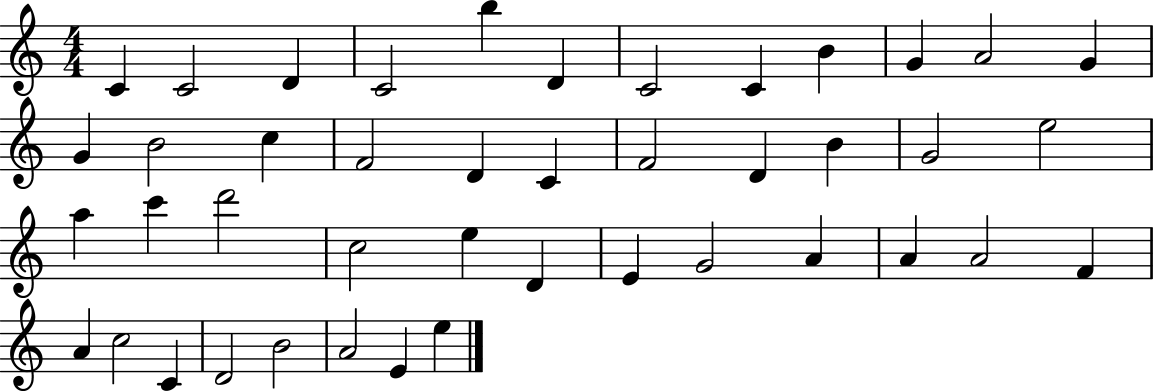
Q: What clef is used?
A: treble